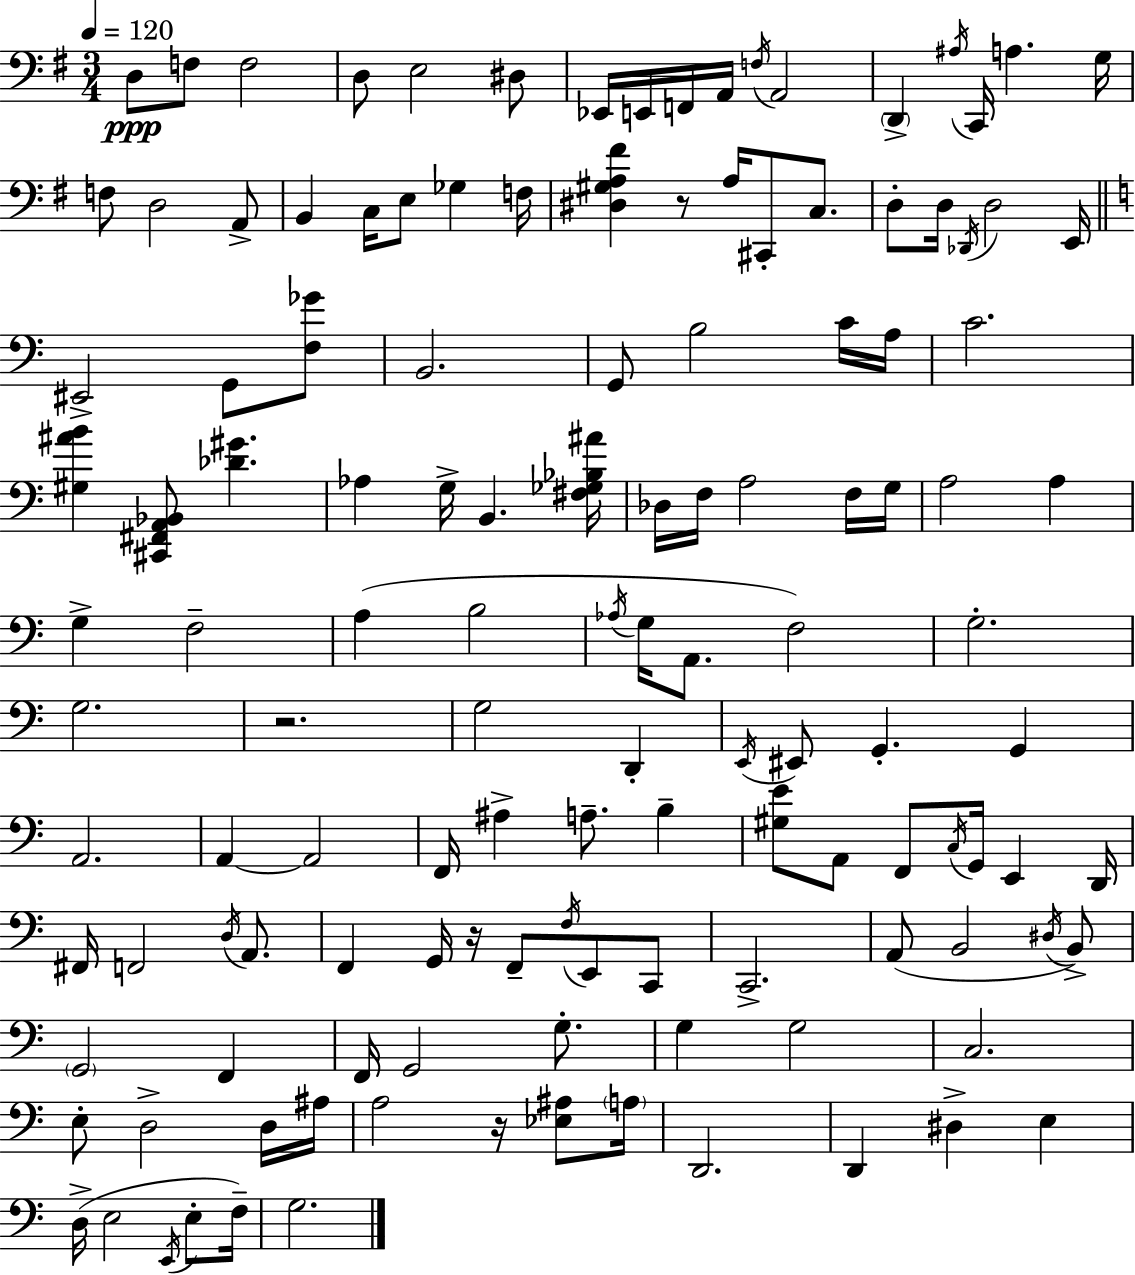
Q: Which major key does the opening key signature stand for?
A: G major